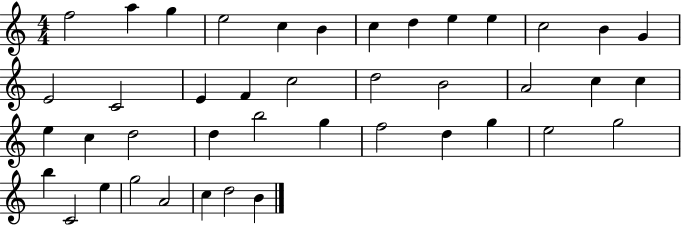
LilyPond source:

{
  \clef treble
  \numericTimeSignature
  \time 4/4
  \key c \major
  f''2 a''4 g''4 | e''2 c''4 b'4 | c''4 d''4 e''4 e''4 | c''2 b'4 g'4 | \break e'2 c'2 | e'4 f'4 c''2 | d''2 b'2 | a'2 c''4 c''4 | \break e''4 c''4 d''2 | d''4 b''2 g''4 | f''2 d''4 g''4 | e''2 g''2 | \break b''4 c'2 e''4 | g''2 a'2 | c''4 d''2 b'4 | \bar "|."
}